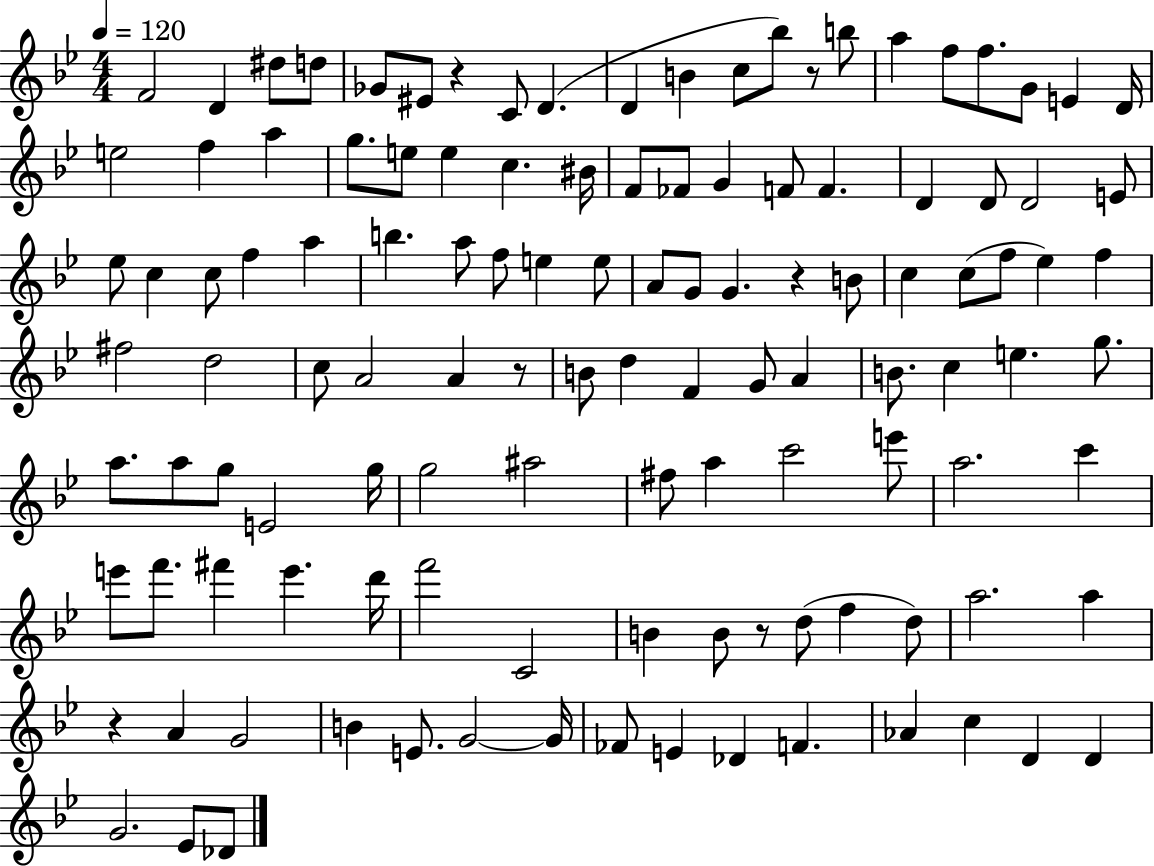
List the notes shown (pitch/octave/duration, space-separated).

F4/h D4/q D#5/e D5/e Gb4/e E#4/e R/q C4/e D4/q. D4/q B4/q C5/e Bb5/e R/e B5/e A5/q F5/e F5/e. G4/e E4/q D4/s E5/h F5/q A5/q G5/e. E5/e E5/q C5/q. B#4/s F4/e Fb4/e G4/q F4/e F4/q. D4/q D4/e D4/h E4/e Eb5/e C5/q C5/e F5/q A5/q B5/q. A5/e F5/e E5/q E5/e A4/e G4/e G4/q. R/q B4/e C5/q C5/e F5/e Eb5/q F5/q F#5/h D5/h C5/e A4/h A4/q R/e B4/e D5/q F4/q G4/e A4/q B4/e. C5/q E5/q. G5/e. A5/e. A5/e G5/e E4/h G5/s G5/h A#5/h F#5/e A5/q C6/h E6/e A5/h. C6/q E6/e F6/e. F#6/q E6/q. D6/s F6/h C4/h B4/q B4/e R/e D5/e F5/q D5/e A5/h. A5/q R/q A4/q G4/h B4/q E4/e. G4/h G4/s Fb4/e E4/q Db4/q F4/q. Ab4/q C5/q D4/q D4/q G4/h. Eb4/e Db4/e